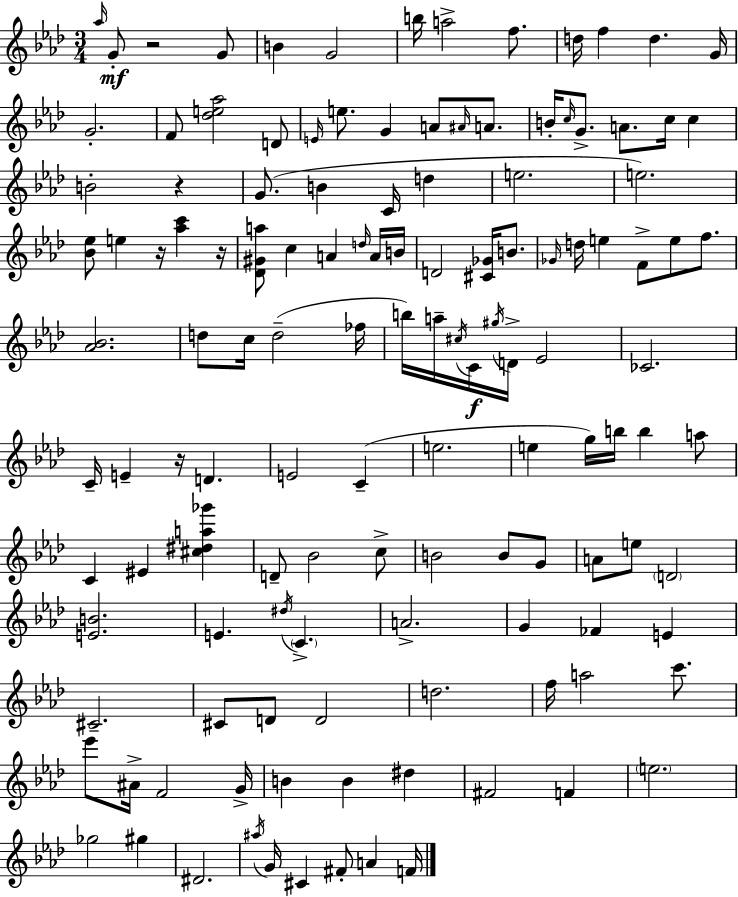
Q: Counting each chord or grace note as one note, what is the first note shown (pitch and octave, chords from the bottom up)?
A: Ab5